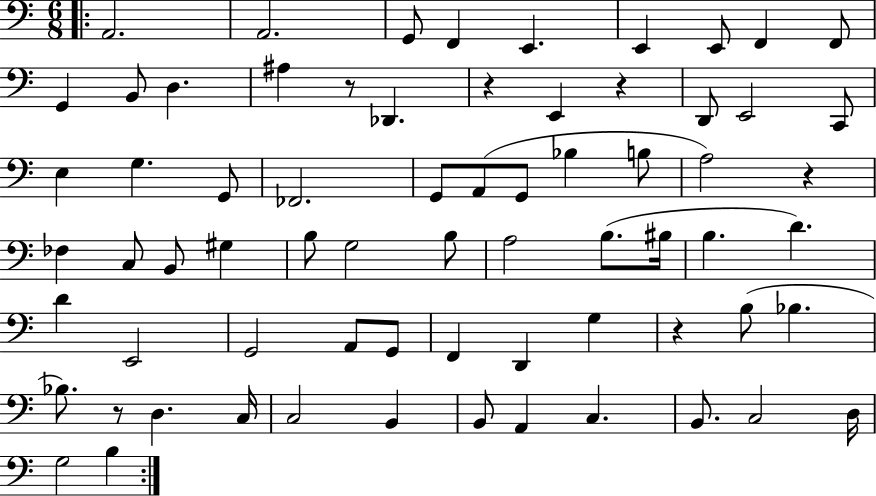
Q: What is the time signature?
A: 6/8